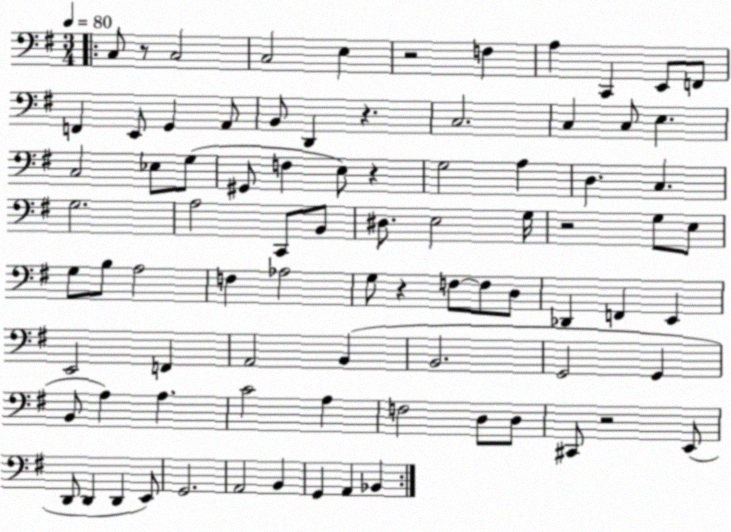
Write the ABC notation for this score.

X:1
T:
M:3/4
L:1/8
Q:1/4=80
K:G clef=bass
|: C, z C,4 | C,4 E,2 | z4 =F,2 | A,2 C,,2 E,, =F,, |
=F,,2 E,, G,,2 A,, | B,, D,,2 z3 | C,6 | C,2 C, E,3 |
C,4 _E, (G, | ^G,, =F,2 E,) z2 | G,4 A,2 | D,3 C,3 |
G,6 | A,4 C,, B,, | ^D,3/2 E,4 G,/2 | z4 G, E, |
G, B, A,4 | =F,2 _A,4 | G, z2 =F,- =F, D, | _D,,2 =F,,2 E,,2 |
E,,4 =F,,2 | A,,4 (B,,2 | B,,6 | G,,4 G,,2 |
B,, A,2) A,3 | C4 A,2 | =F,4 D, D, | ^C,, z4 (E,, |
D,, D,,2 D,,2 E,,) | G,,6 | A,,4 B,,2 | G,,2 A,,2 _B,,2 :|